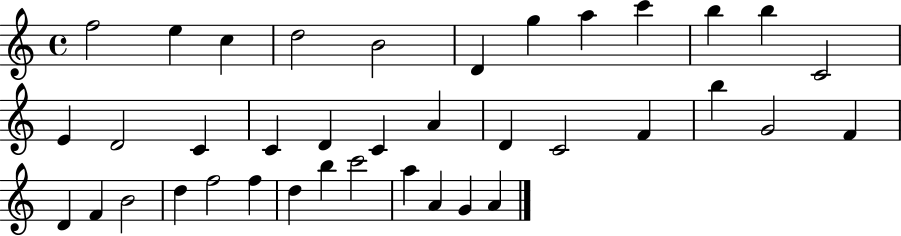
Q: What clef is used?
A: treble